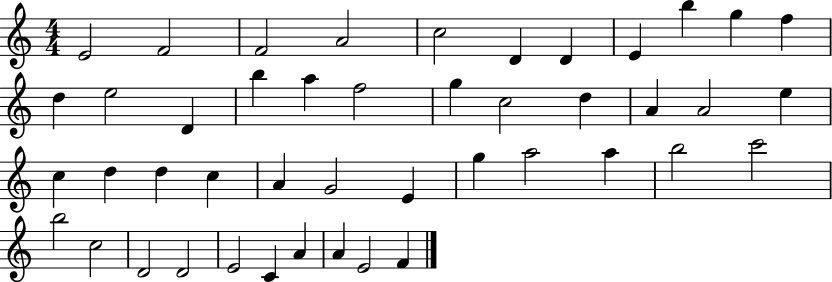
E4/h F4/h F4/h A4/h C5/h D4/q D4/q E4/q B5/q G5/q F5/q D5/q E5/h D4/q B5/q A5/q F5/h G5/q C5/h D5/q A4/q A4/h E5/q C5/q D5/q D5/q C5/q A4/q G4/h E4/q G5/q A5/h A5/q B5/h C6/h B5/h C5/h D4/h D4/h E4/h C4/q A4/q A4/q E4/h F4/q